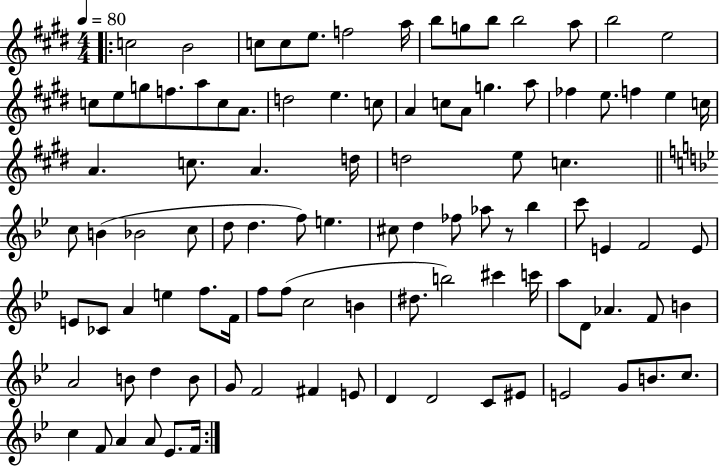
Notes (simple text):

C5/h B4/h C5/e C5/e E5/e. F5/h A5/s B5/e G5/e B5/e B5/h A5/e B5/h E5/h C5/e E5/e G5/e F5/e. A5/e C5/e A4/e. D5/h E5/q. C5/e A4/q C5/e A4/e G5/q. A5/e Fb5/q E5/e. F5/q E5/q C5/s A4/q. C5/e. A4/q. D5/s D5/h E5/e C5/q. C5/e B4/q Bb4/h C5/e D5/e D5/q. F5/e E5/q. C#5/e D5/q Fb5/e Ab5/e R/e Bb5/q C6/e E4/q F4/h E4/e E4/e Cb4/e A4/q E5/q F5/e. F4/s F5/e F5/e C5/h B4/q D#5/e. B5/h C#6/q C6/s A5/e D4/e Ab4/q. F4/e B4/q A4/h B4/e D5/q B4/e G4/e F4/h F#4/q E4/e D4/q D4/h C4/e E#4/e E4/h G4/e B4/e. C5/e. C5/q F4/e A4/q A4/e Eb4/e. F4/s